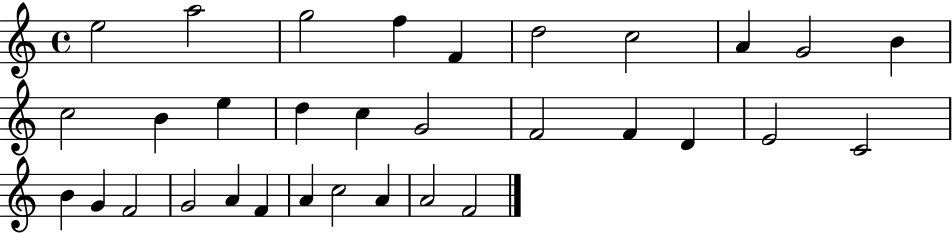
E5/h A5/h G5/h F5/q F4/q D5/h C5/h A4/q G4/h B4/q C5/h B4/q E5/q D5/q C5/q G4/h F4/h F4/q D4/q E4/h C4/h B4/q G4/q F4/h G4/h A4/q F4/q A4/q C5/h A4/q A4/h F4/h